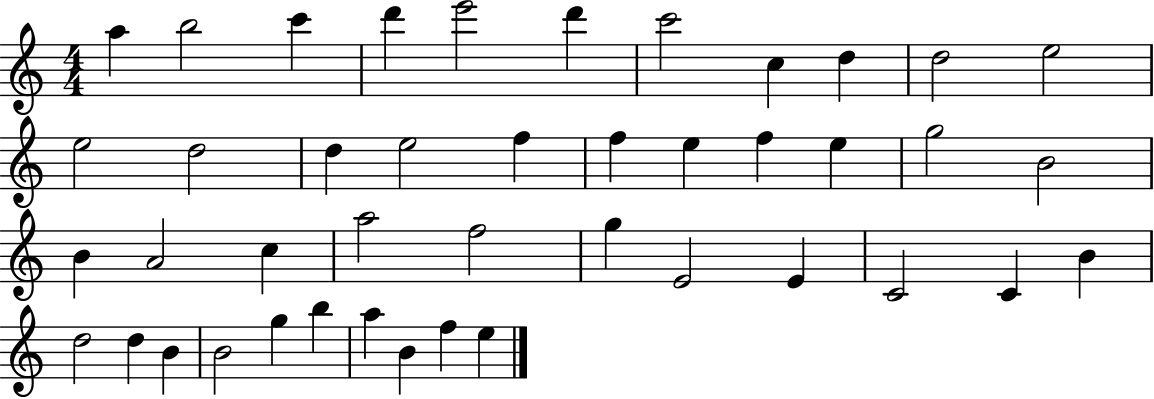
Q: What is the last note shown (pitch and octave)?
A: E5